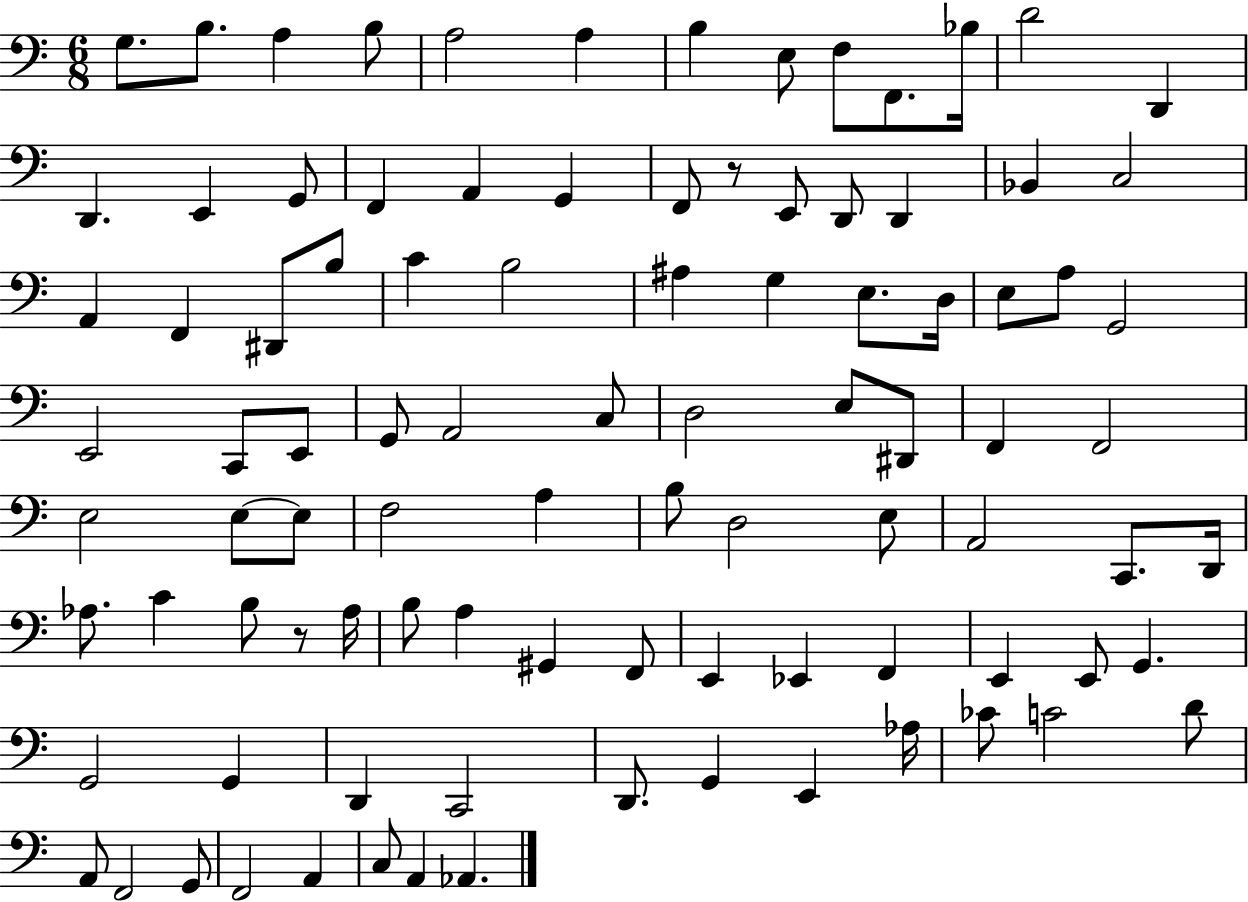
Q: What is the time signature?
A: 6/8